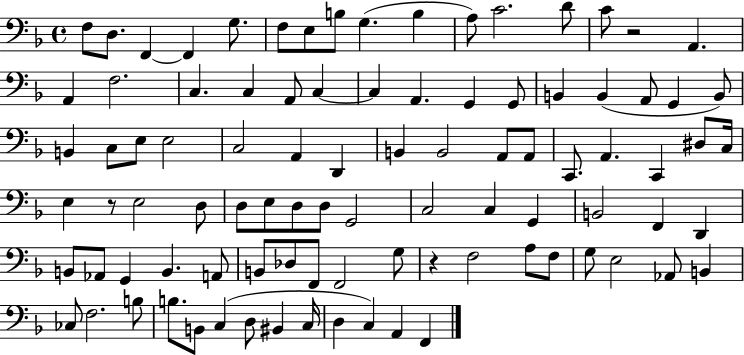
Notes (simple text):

F3/e D3/e. F2/q F2/q G3/e. F3/e E3/e B3/e G3/q. B3/q A3/e C4/h. D4/e C4/e R/h A2/q. A2/q F3/h. C3/q. C3/q A2/e C3/q C3/q A2/q. G2/q G2/e B2/q B2/q A2/e G2/q B2/e B2/q C3/e E3/e E3/h C3/h A2/q D2/q B2/q B2/h A2/e A2/e C2/e. A2/q. C2/q D#3/e C3/s E3/q R/e E3/h D3/e D3/e E3/e D3/e D3/e G2/h C3/h C3/q G2/q B2/h F2/q D2/q B2/e Ab2/e G2/q B2/q. A2/e B2/e Db3/e F2/e F2/h G3/e R/q F3/h A3/e F3/e G3/e E3/h Ab2/e B2/q Cb3/e F3/h. B3/e B3/e. B2/e C3/q D3/e B#2/q C3/s D3/q C3/q A2/q F2/q